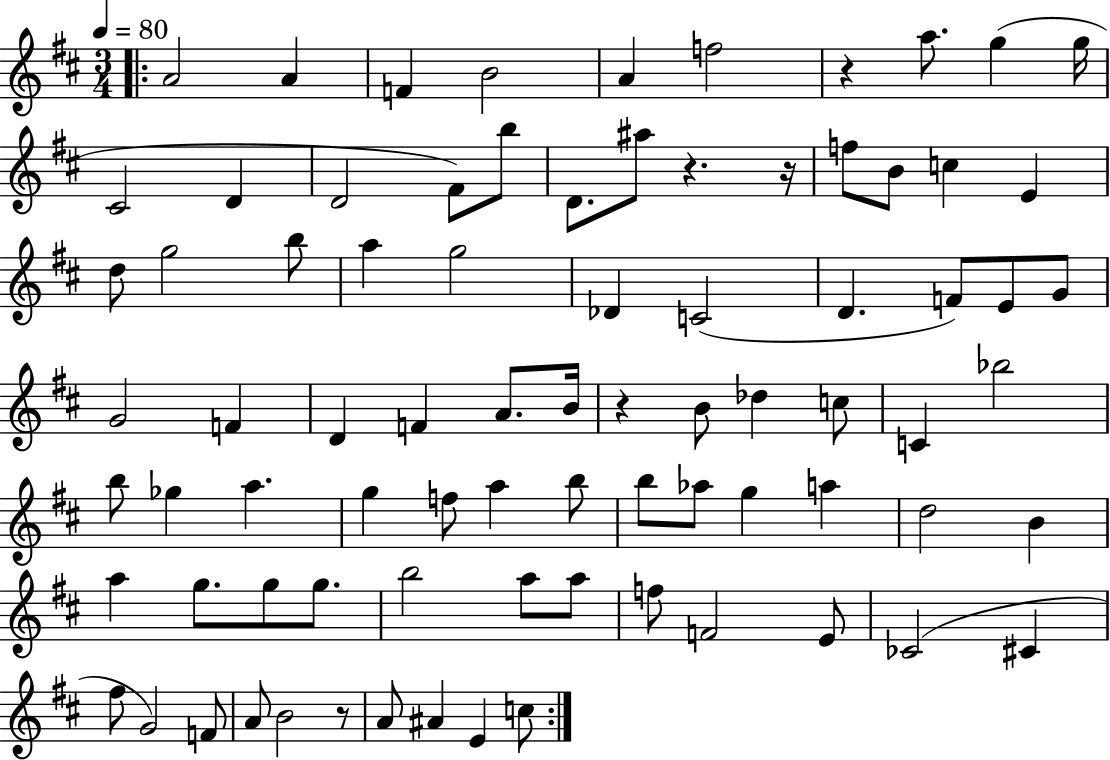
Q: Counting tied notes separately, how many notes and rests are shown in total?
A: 81